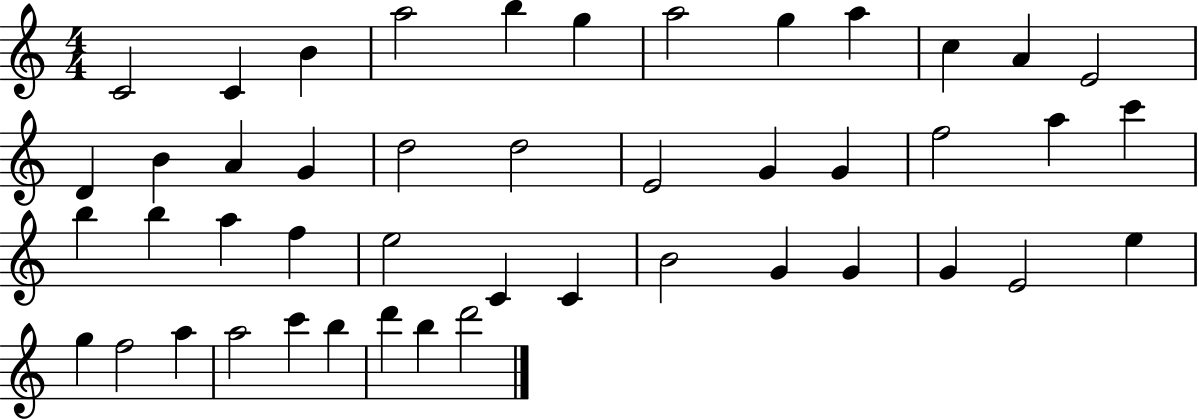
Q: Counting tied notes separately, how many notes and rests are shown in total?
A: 46